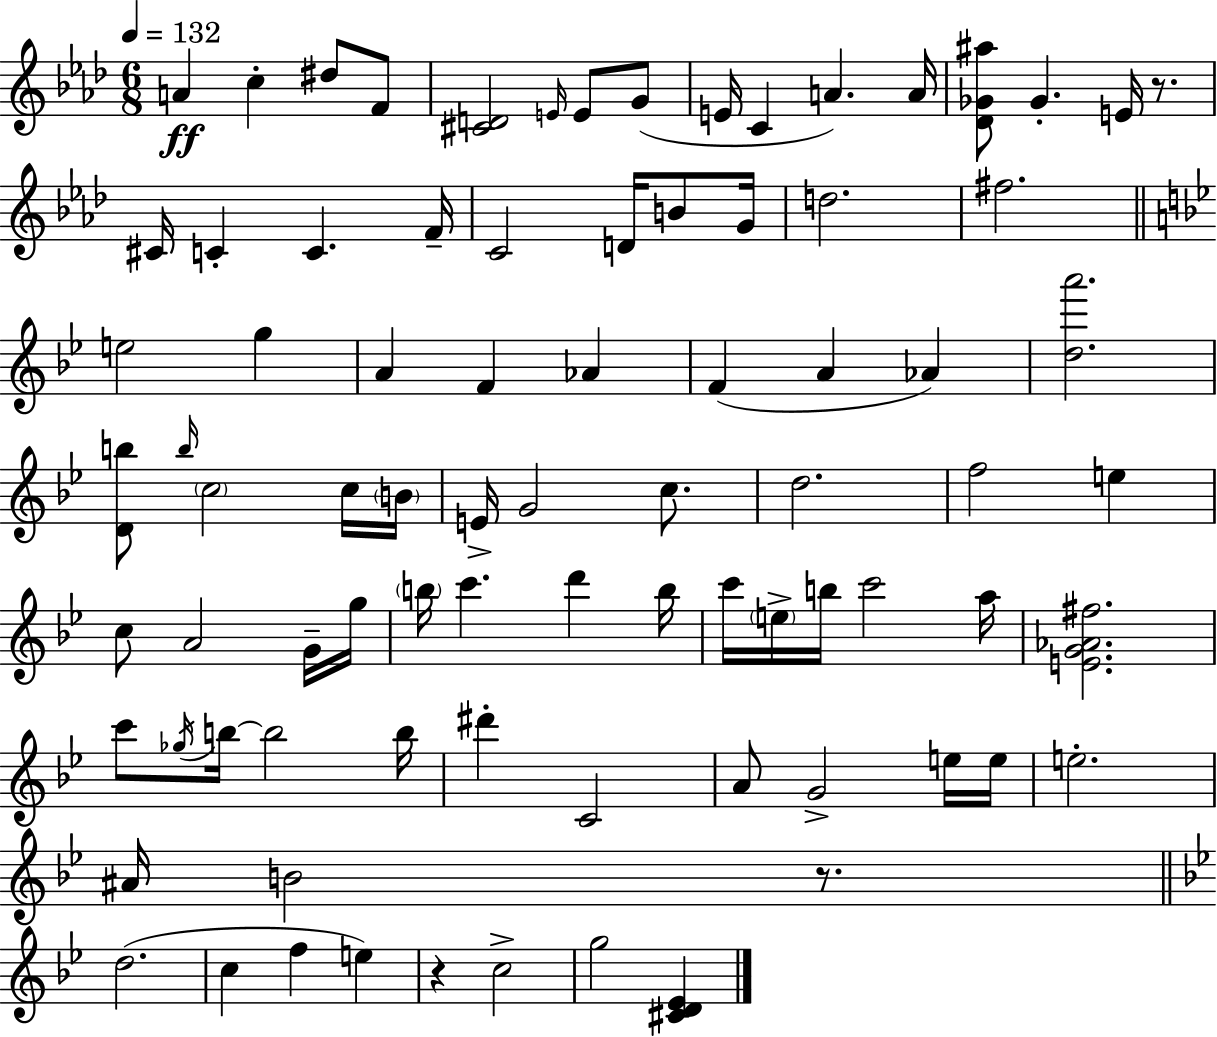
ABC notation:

X:1
T:
M:6/8
L:1/8
Q:1/4=132
K:Fm
!ff!=A2 .c2 ^d F | [^C=D]4 {=E/2} =E (G | =E/2 C2 =A3) =A/2 | [D_G^a] ._G3 =E/2 z3/2 |
^C/2 .=C2 =C3 !tenuto!F/2 | C4 =D/2 =B G/2 | =d6 | ^f6 ||
K:Bb
=e4 g2 | A2 F2 _A2 | (F2 A2 _A2) | [da']6 |
[D=b] {=b/2} c4 c/2 =B/2 | !accent!=E/2 G4 c3/2 | d6 | f4 =e2 |
c A4 !tenuto!G/2 g/2 | =b/2 c'3 d'2 =b/2 | c'/2 !accent!=e/2 =b/2 c'4 a/2 | [=EG_A^f]6 |
c' {/_g/2} =b/2- =b4 =b/2 | .^d'2 C4 | A !accent!G4 =e/2 =e/2 | .=e6 |
^A/2 =B4 z3/2 ||
K:Bb
(d6 | c2 f2 =e2) | z2 !accent!c4 | g4 [^CDE]2 |]